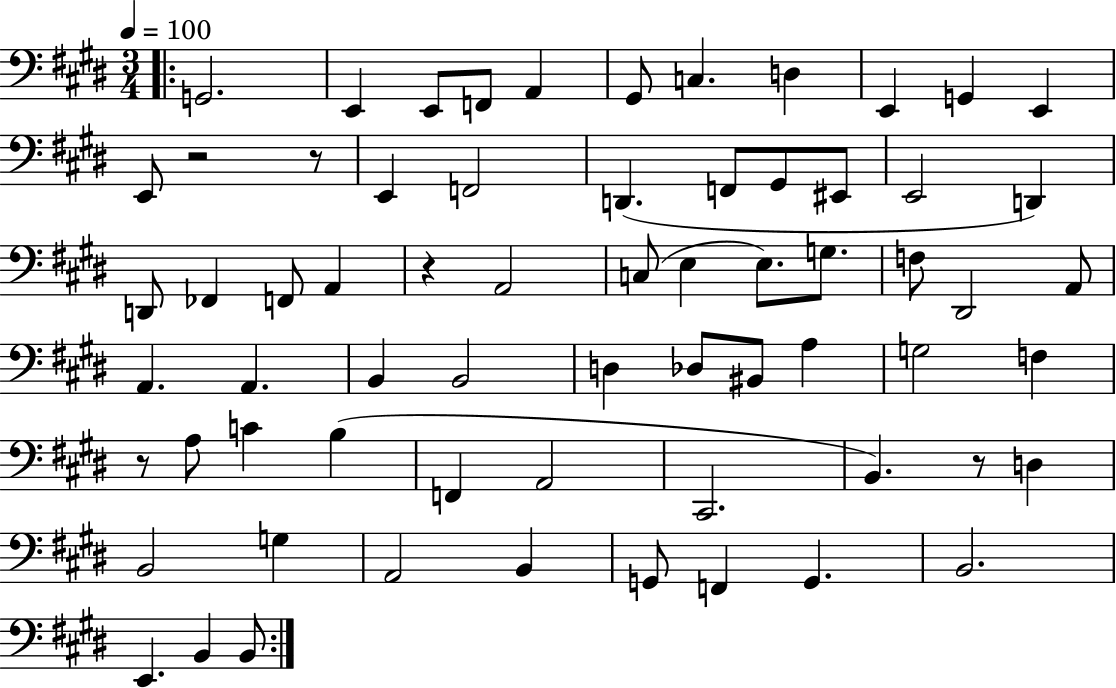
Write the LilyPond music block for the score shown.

{
  \clef bass
  \numericTimeSignature
  \time 3/4
  \key e \major
  \tempo 4 = 100
  \repeat volta 2 { \bar ".|:" g,2. | e,4 e,8 f,8 a,4 | gis,8 c4. d4 | e,4 g,4 e,4 | \break e,8 r2 r8 | e,4 f,2 | d,4.( f,8 gis,8 eis,8 | e,2 d,4) | \break d,8 fes,4 f,8 a,4 | r4 a,2 | c8( e4 e8.) g8. | f8 dis,2 a,8 | \break a,4. a,4. | b,4 b,2 | d4 des8 bis,8 a4 | g2 f4 | \break r8 a8 c'4 b4( | f,4 a,2 | cis,2. | b,4.) r8 d4 | \break b,2 g4 | a,2 b,4 | g,8 f,4 g,4. | b,2. | \break e,4. b,4 b,8 | }
}